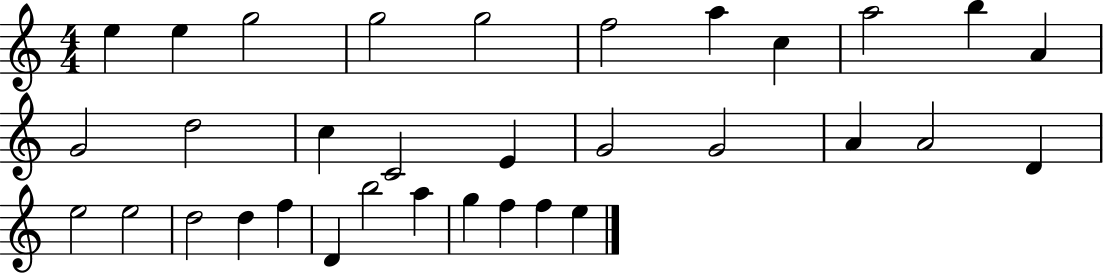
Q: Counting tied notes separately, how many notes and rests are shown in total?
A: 33